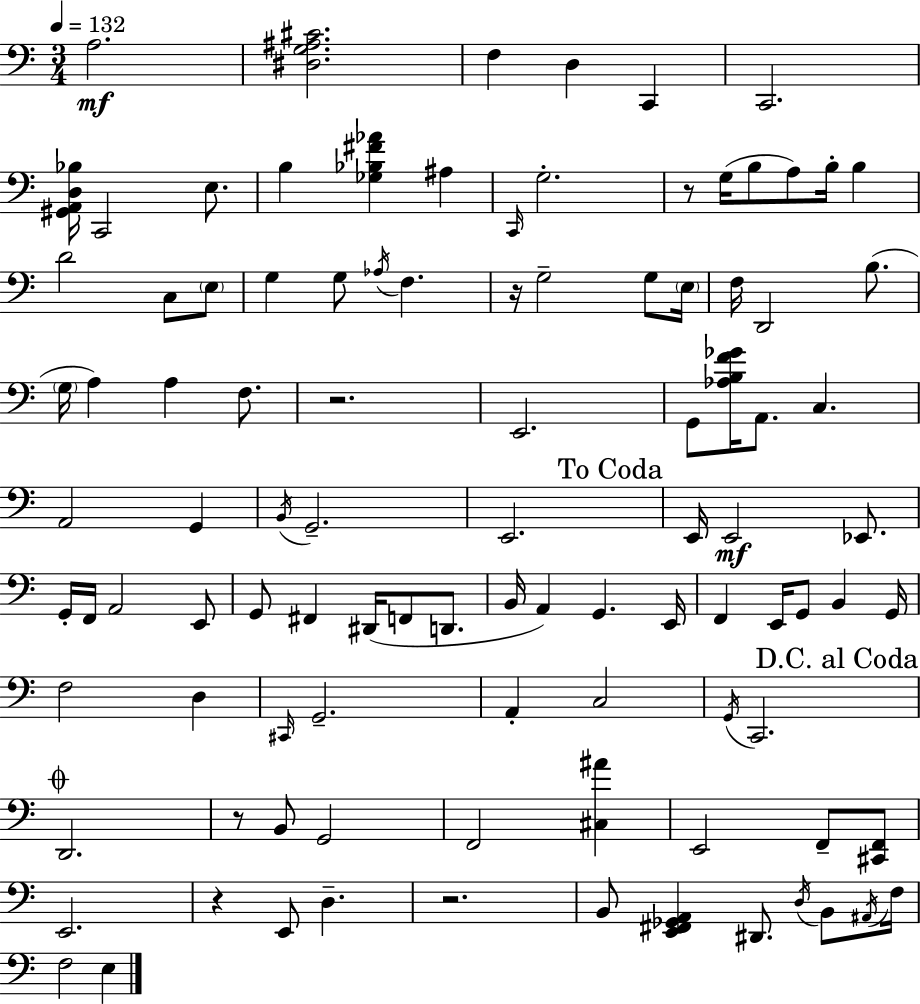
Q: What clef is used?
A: bass